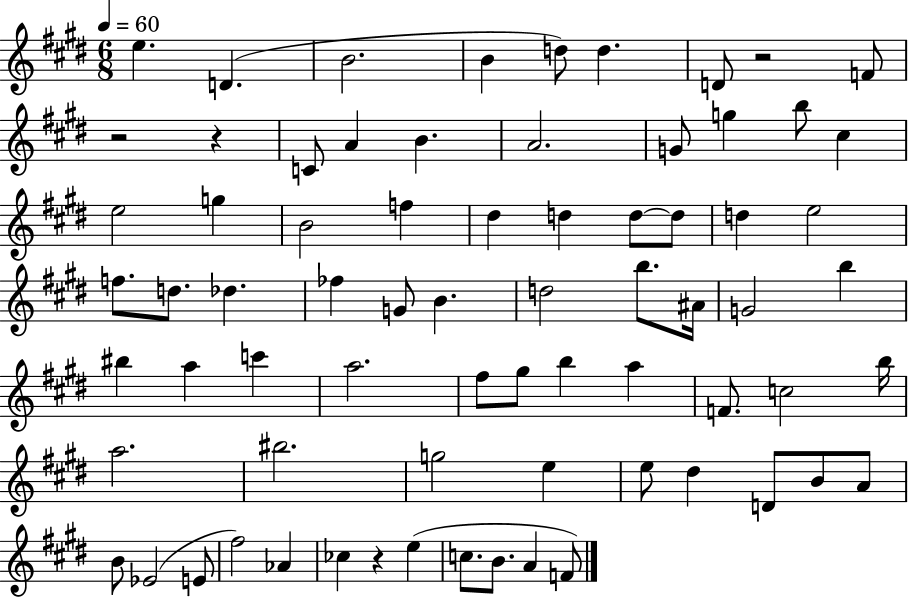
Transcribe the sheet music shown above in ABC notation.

X:1
T:
M:6/8
L:1/8
Q:1/4=60
K:E
e3 (=D3 | B6 | B2 =d) =d3 | =D z4 =F |
z4 z2 | =C A2 B3 | A6 | =G =g2 b c2 |
e4 =g2 | B4 =f2 | d2 =d2 =d- =d | =d2 e4 |
=f3/2 =d3/2 _d3 | _f2 =G B3 | =d4 b3/2 ^A/2 | =G4 b2 |
^b2 a2 =c'2 | a6 | f g b2 a2 | =F3/2 =c4 b/2 |
a6 | ^b6 | =g4 e2 | e d2 =D B A |
B (_E4 =E | f4) _A2 | _c2 z2 (e2 | =c3/2 B3/2 A2 =F) |]